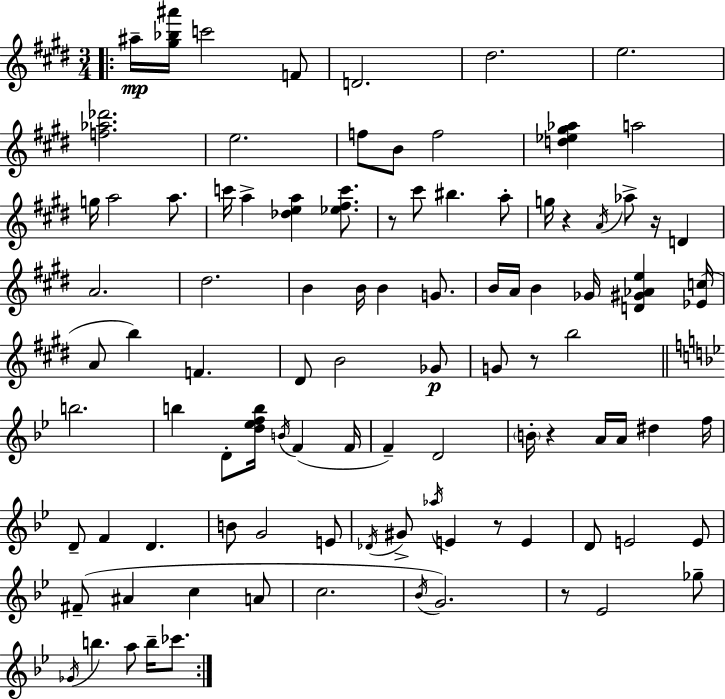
X:1
T:
M:3/4
L:1/8
K:E
|: !mp!!tenuto!^a/2 [g_b^a']/2 =c'4 =F | =D6 | d6 | e6 |
[=f_a_d']6 | e6 | =f B =f4 | [=d_eg_a]2 =a4 |
=g/2 a4 a3/2 | =c'/2 !accent!a2 [_dea]2 [_ef=c']3/2 | z c' ^b3 .a | =g/2 z2 {/A/2} !accent!_a z/2 =D2 |
A6 | d6 | B2 B/2 B2 =G3/2 | B/2 A/2 B2 _G/2 [=D^G_Ae]2 ([_E=c]/2 |
A b2) =F3 | D B4 !p!_G | =G z b4 ||
K:Bb
=b6 | =b2 .D [def=b]/2 {/=B/2} (F2 F/2 | !tenuto!F2) D4 | .=B/2 z2 A/2 A/2 ^d2 f/2 |
!tenuto!D F2 D3 | =B G4 =E | {/_D/2} !accent!^G {/_a/2} =E2 z =E2 | D =E4 =E |
(!tenuto!^F ^A2 c2 =A | c6 | {/B/2} G6) | z E4 !tenuto!_g |
{/_G/2} =b3 a !tenuto!=b/2 _c'3/2 :|